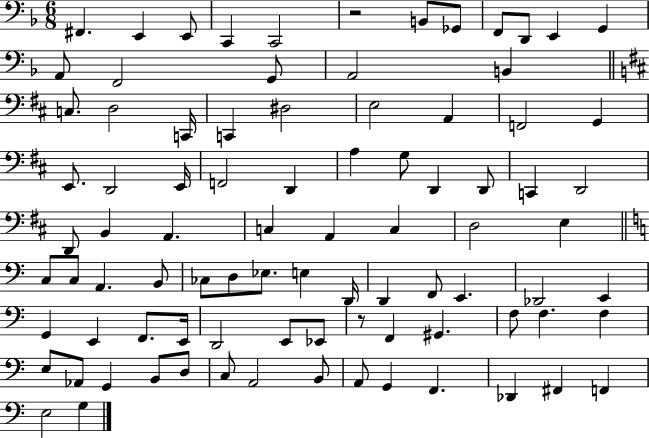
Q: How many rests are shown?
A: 2